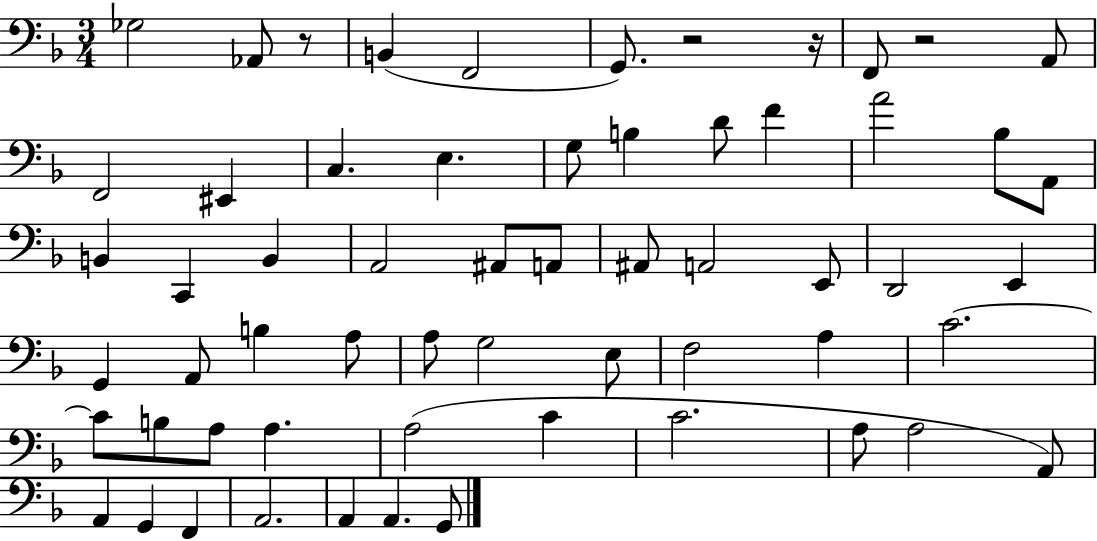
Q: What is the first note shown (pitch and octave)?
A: Gb3